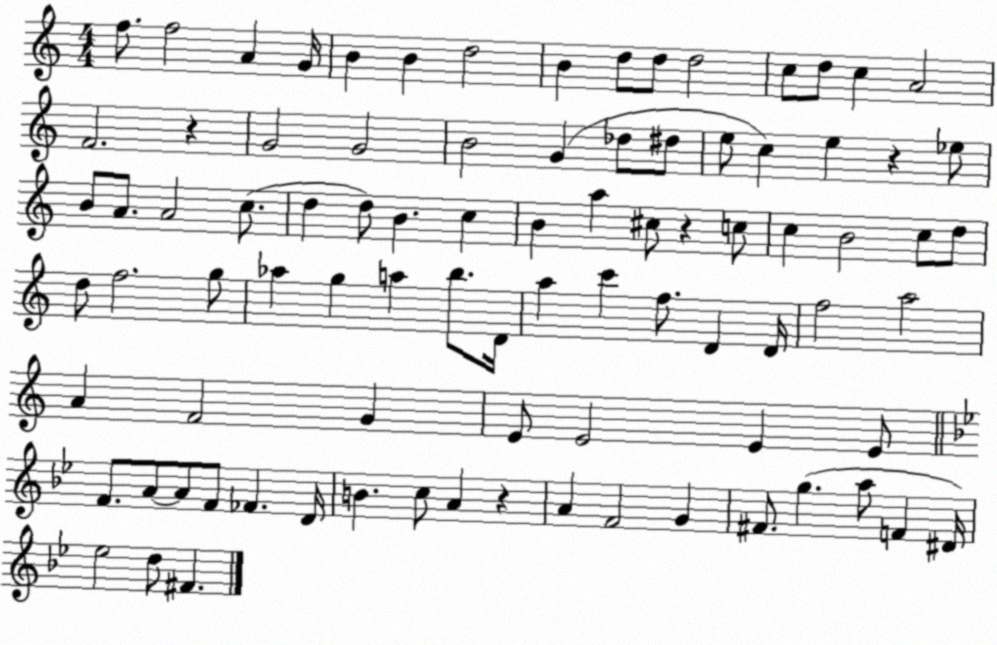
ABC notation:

X:1
T:
M:4/4
L:1/8
K:C
f3/2 f4 A2 G/2 | B2 B2 d4 | B2 d d d4 | c d c2 A4 |
F6 z2 | G4 G4 | B4 (G2 _d ^d | e c2) e2 z2 _e |
B A3/2 A4 (c3/2 | d2 d) B3 c2 | B2 a2 ^c z2 =c | c2 B4 c d |
d f6 g | _a2 g2 =a2 b3/2 D/2 | a2 c'2 f3/2 D2 D/2 | f4 a4 |
A2 F4 G2 | E E4 E2 E ||
K:Bb
F3/2 A- A F _F3 D/2 | =B3 c A2 z2 | A2 F4 G2 | ^F3/2 (g3 a =F2 ^D/2) |
e4 d ^F3 |]